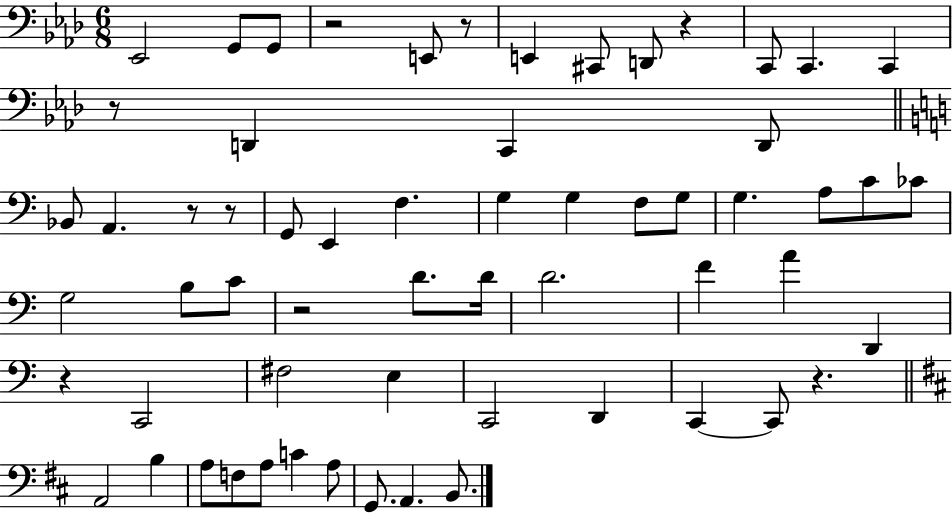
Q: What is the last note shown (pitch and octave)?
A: B2